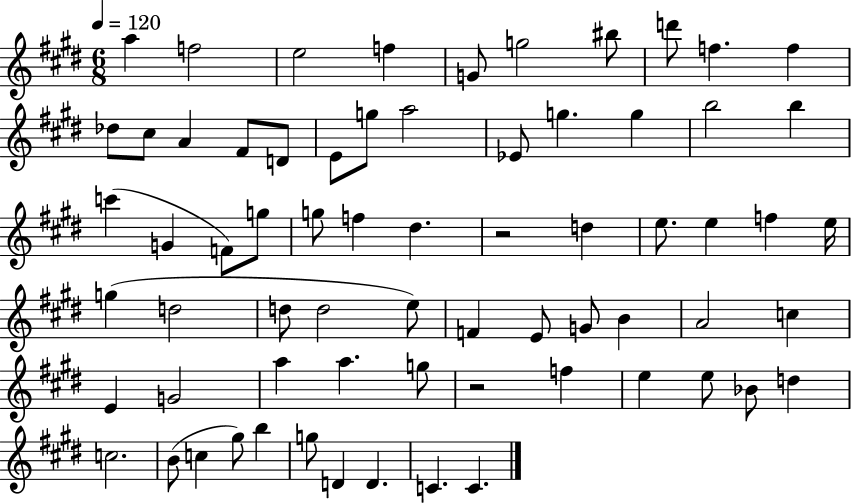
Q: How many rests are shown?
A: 2